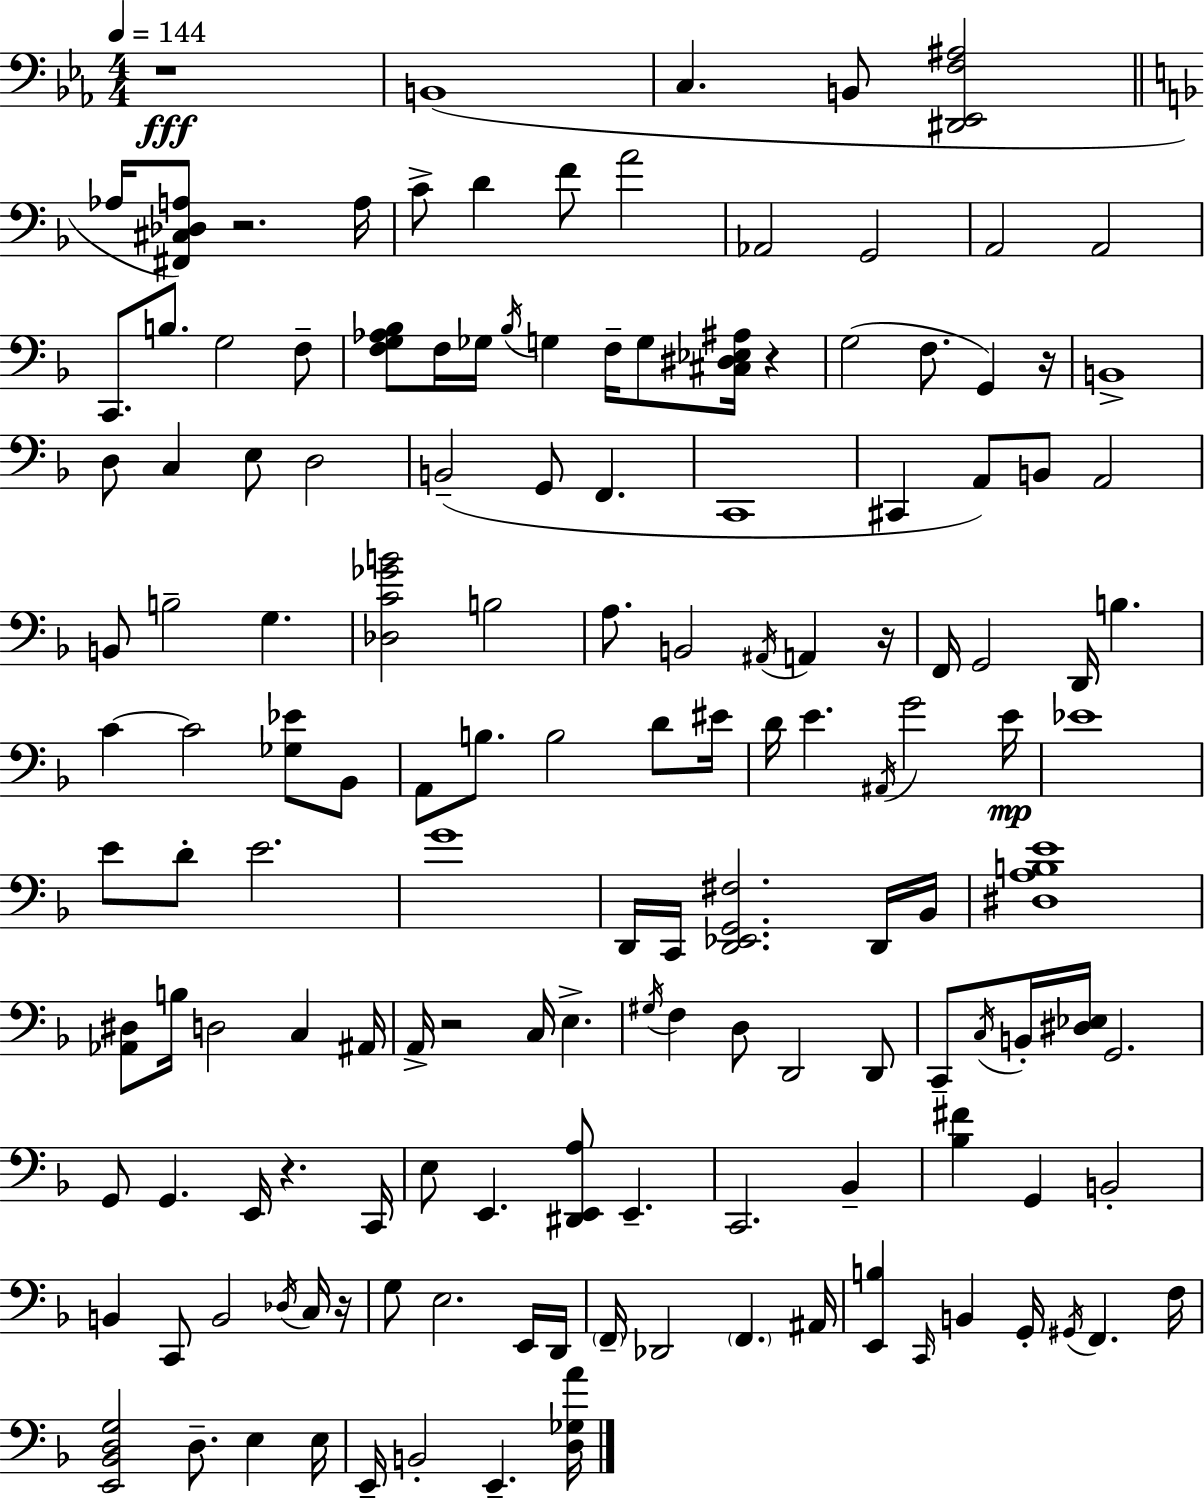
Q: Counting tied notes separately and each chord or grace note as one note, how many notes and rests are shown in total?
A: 148